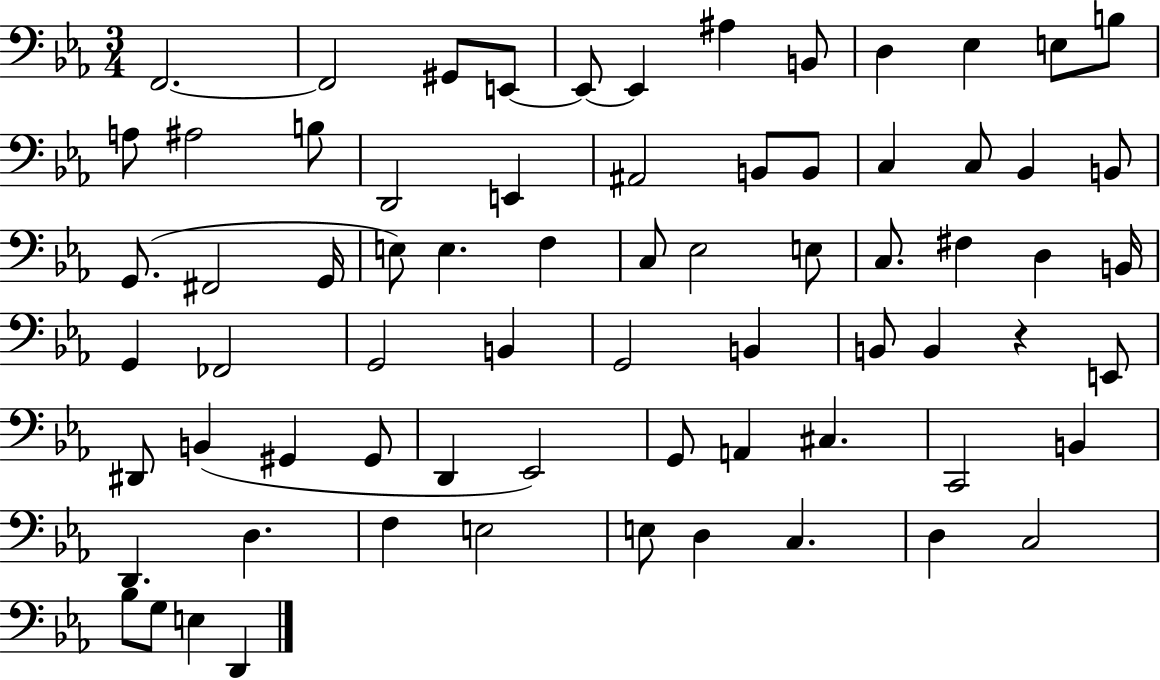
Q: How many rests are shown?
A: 1